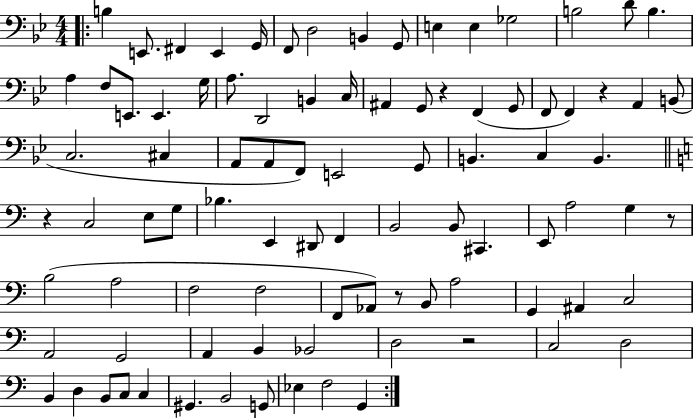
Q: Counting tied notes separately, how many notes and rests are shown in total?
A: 91